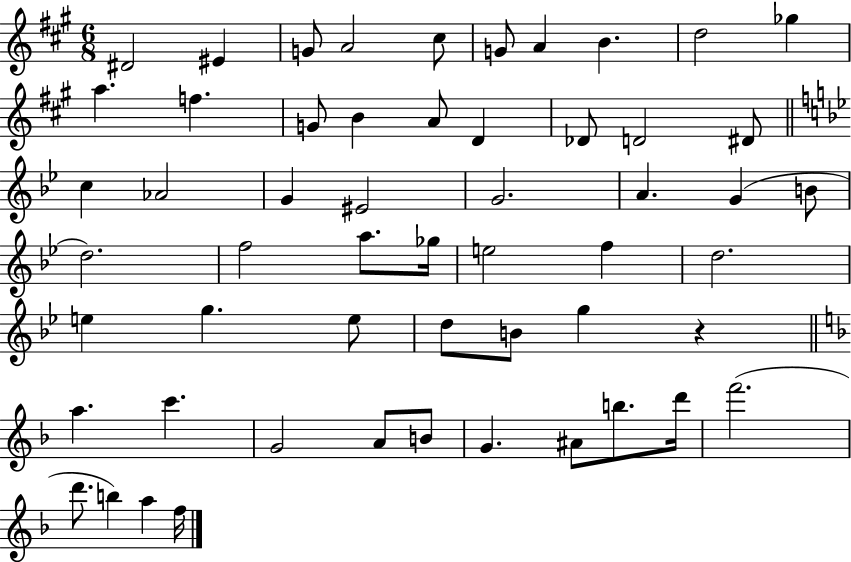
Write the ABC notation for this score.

X:1
T:
M:6/8
L:1/8
K:A
^D4 ^E2 | =G A4 c | =G A2 B3 | d4 _g2 |
a3 =f3 | =G B2 A D2 | _D =D4 ^D ||
K:Bb
c2 _A4 | G2 ^E4 | G6 | A3 (G2 =B |
d6) | f4 a3/2 _g/2 | =e4 f2 | d6 |
=e2 g3 =e | d =B g2 z2 ||
K:F
a3 c'3 | G4 A =B | G3 ^A =b3/2 d'/2 | (f'6 |
d'3/2 =b2) a2 f/2 |]